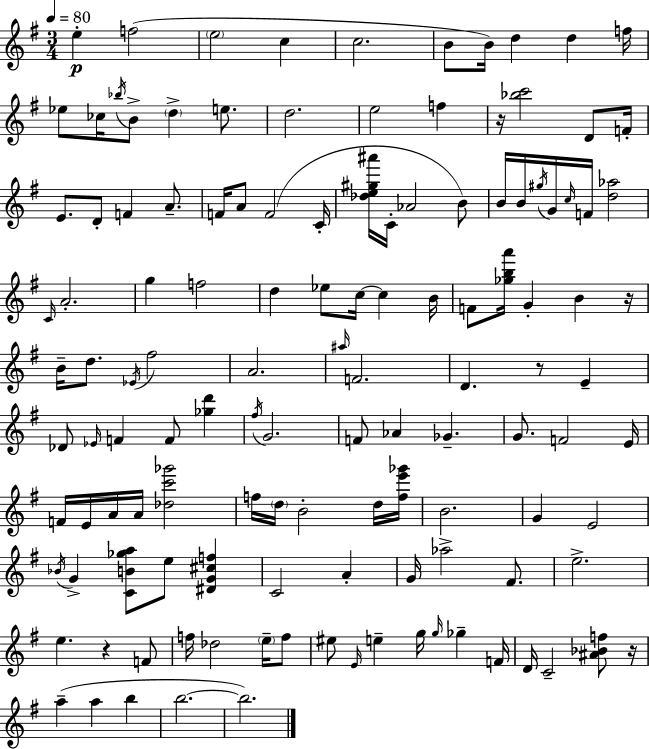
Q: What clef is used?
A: treble